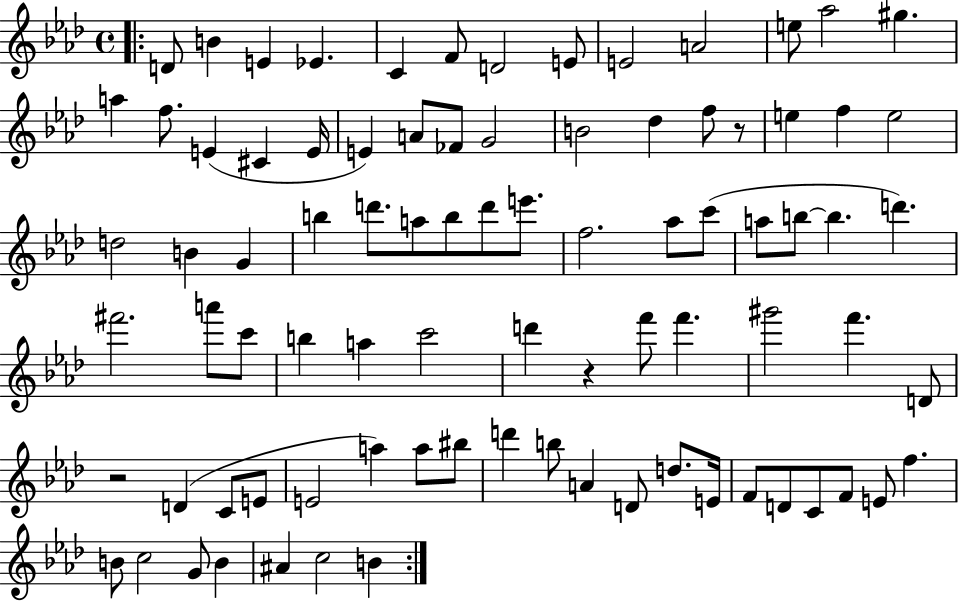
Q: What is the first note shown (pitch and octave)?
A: D4